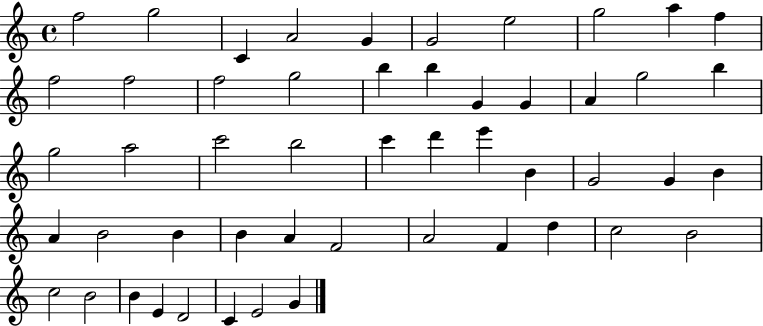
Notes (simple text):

F5/h G5/h C4/q A4/h G4/q G4/h E5/h G5/h A5/q F5/q F5/h F5/h F5/h G5/h B5/q B5/q G4/q G4/q A4/q G5/h B5/q G5/h A5/h C6/h B5/h C6/q D6/q E6/q B4/q G4/h G4/q B4/q A4/q B4/h B4/q B4/q A4/q F4/h A4/h F4/q D5/q C5/h B4/h C5/h B4/h B4/q E4/q D4/h C4/q E4/h G4/q